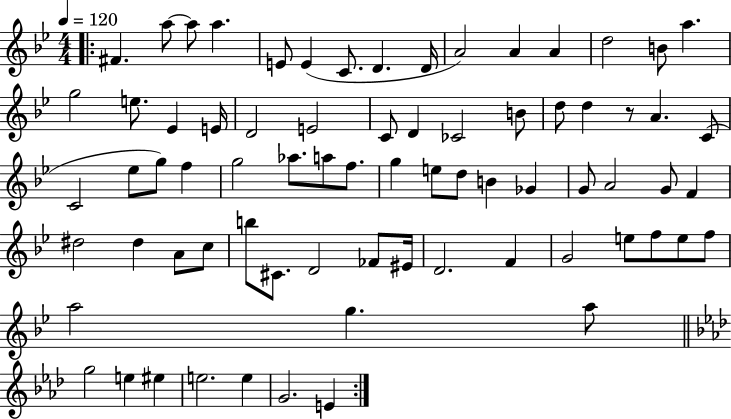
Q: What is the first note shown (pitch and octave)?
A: F#4